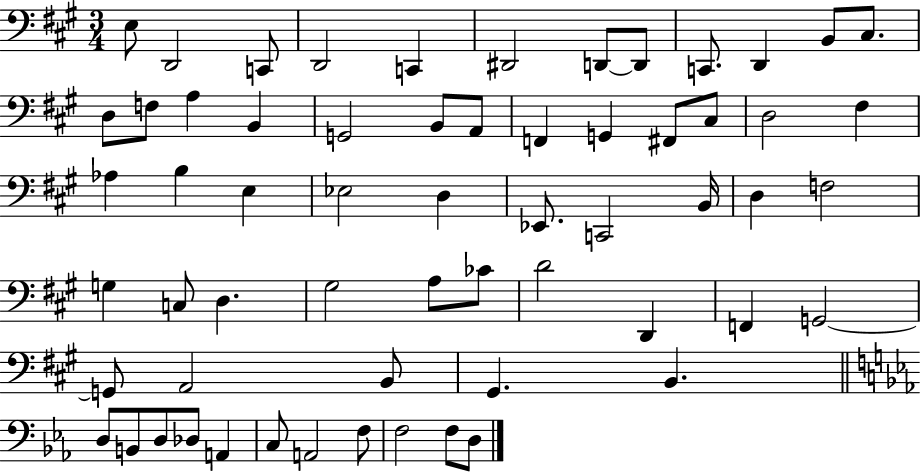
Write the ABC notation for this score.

X:1
T:
M:3/4
L:1/8
K:A clef=bass
E, D,,4 =C,, | D,,4 =C,,2 | ^D,,4 =D,,- =D,, | =C,,3/2 D,,2 B,, ^C,3/2 |
D, =F, A,2 B,,2 | =G,,4 B,, A,, | =F,,2 =G,,2 ^F,, C, | D,4 F,2 |
_A,2 B,2 E,2 | _E,4 D,2 | _E,,3/2 =C,,4 B,,/2 | D,2 =F,4 |
=G,2 =C, D,3 | G,4 A, _C | D4 D,,2 | =F,,2 =G,,4- |
=G,, A,,4 B,, | G,,3 B,,3 ||
K:Eb clef=bass
D, =B,, D, _D, =A,,2 | C, =A,,4 F, | F,4 F, D, |]